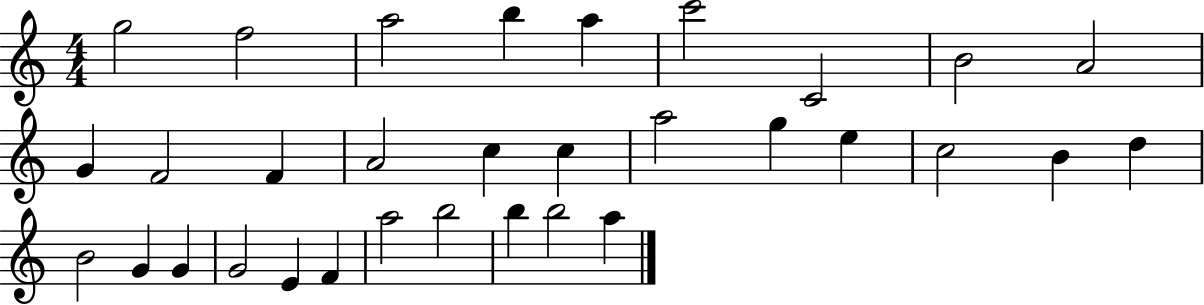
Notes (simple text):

G5/h F5/h A5/h B5/q A5/q C6/h C4/h B4/h A4/h G4/q F4/h F4/q A4/h C5/q C5/q A5/h G5/q E5/q C5/h B4/q D5/q B4/h G4/q G4/q G4/h E4/q F4/q A5/h B5/h B5/q B5/h A5/q